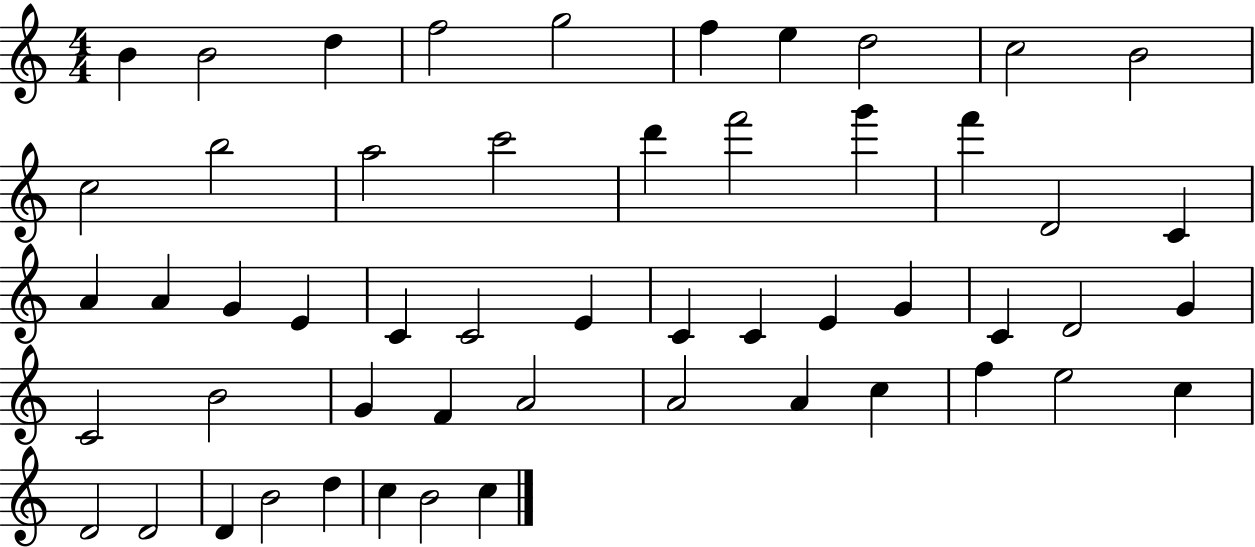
X:1
T:
M:4/4
L:1/8
K:C
B2 B4 d2 | f4 g4 | f2 e2 d4 | c4 B4 |
c4 b4 | a4 c'4 | d'2 f'4 g'2 | f'2 D4 C2 |
A2 A2 G2 E2 | C2 C4 E2 | C2 C2 E2 G2 | C2 D4 G2 |
C4 B4 | G2 F2 A4 | A4 A2 c2 | f2 e4 c2 |
D4 D4 | D2 B4 d2 | c2 B4 c2 |]